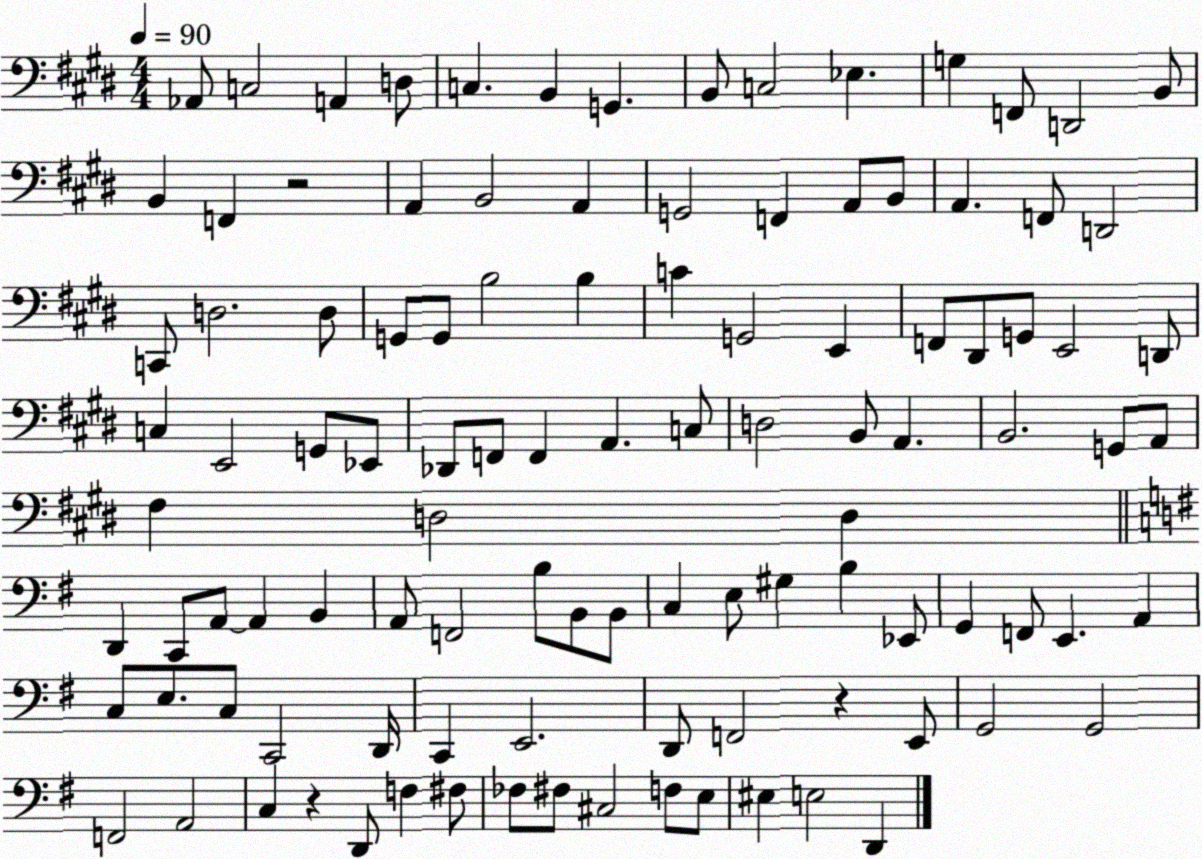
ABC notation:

X:1
T:
M:4/4
L:1/8
Q:1/4=90
K:E clef=bass
_A,, =C,4 =A,,2 =D, | =C,3 B,,2 =G,,3 | B,, =C,4 _E,3 | =G,2 =F,, =D,,4 B,, |
B,,2 =F,,2 z4 | A,,2 B,,4 A,,2 | =G,,4 =F,,2 A,, B,, | A,,3 =F,, =D,,4 |
=C,, =D,6 =D, | =G,, =G,, B,4 B,2 | =C2 =G,,4 E,,2 | =F,, D,, =G,, E,,4 =D,, |
=C,2 E,,4 =G,, _E,, | _D,, =F,, =F,,2 A,,3 =C, | =D,4 B,, A,,3 | B,,6 =G,, A,, |
F,2 =D,4 =D,2 ||
K:Em clef=bass
D,,2 C,, A,,- A,,2 B,,2 | A,, =F,,4 B, B,, B,, | C,2 E, ^G,2 B,2 _E,, | G,,2 =F,, E,,3 A,,2 |
C, E,3/2 C, C,,4 D,,/2 | C,,2 E,,6 | D,, =F,,4 z2 E,, | G,,4 G,,4 |
=F,,4 A,,4 | C,2 z2 D,, =F,2 ^F, | _F, ^F, ^C,4 =F, E, | ^E,2 =E,4 D,,2 |]